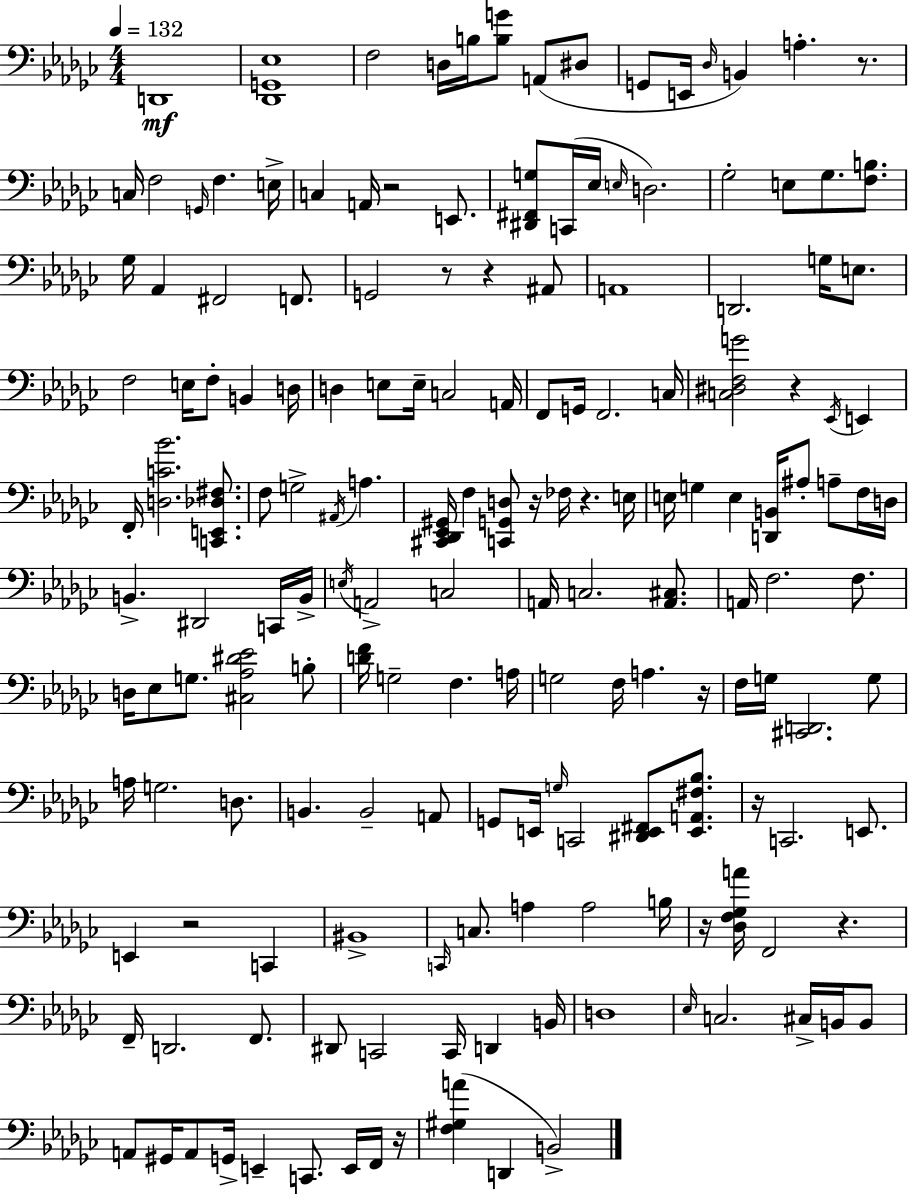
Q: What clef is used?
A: bass